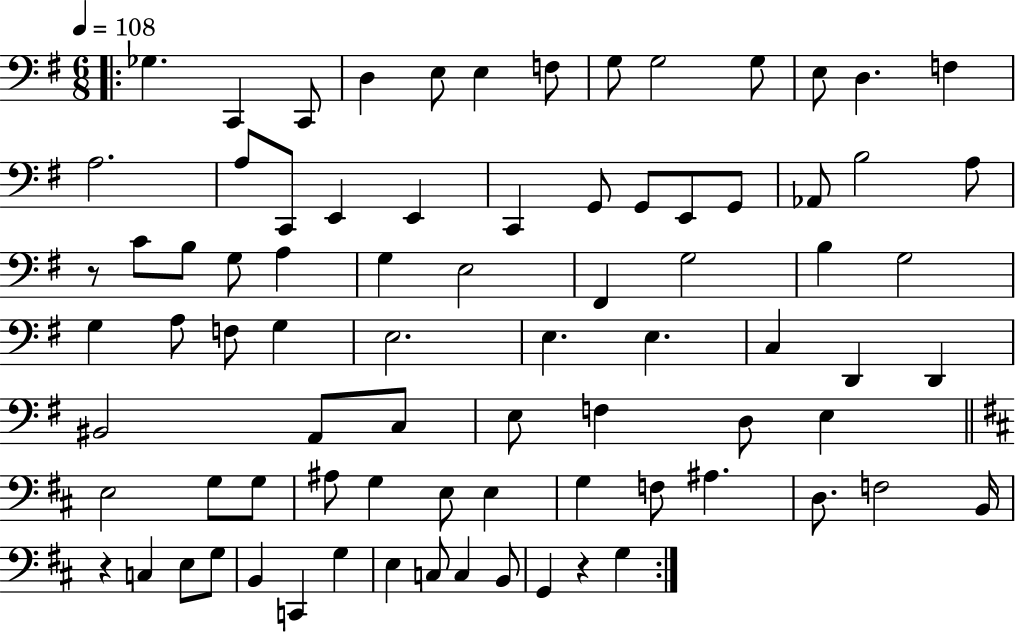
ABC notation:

X:1
T:
M:6/8
L:1/8
Q:1/4=108
K:G clef=bass
|: _G,3 C,,2 C,, | D,2 E, E,2 =F, | G, G,4 G, | E, D,3 =F,2 |
A,6 | A, C,, E,,2 E,,2 | C,,2 G,, G,, E,, G,, | _A,, B,4 =A, |
z C B, G, A,2 | G,2 E,4 | F,,2 G,4 | B,2 G,4 |
G,2 A, =F, G,2 | E,6 | E,3 E,3 | C,2 D,,2 D,,2 |
^B,,4 A,, C, | E, =F,2 D, E,2 ||
K:D clef=bass
E,4 G, G, | ^A, G,2 E, E,2 | G,2 =F, ^A,3 | D,3/2 =F,4 B,,/2 |
z2 =C,2 E, G, | B,,2 =C,,2 G,2 | E,2 =C, =C,2 B,, | G,,2 z2 G,2 :|